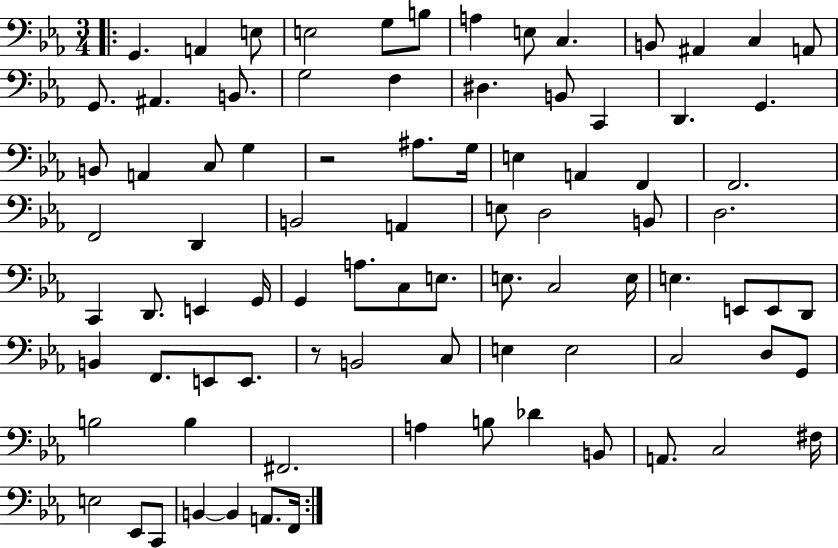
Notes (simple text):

G2/q. A2/q E3/e E3/h G3/e B3/e A3/q E3/e C3/q. B2/e A#2/q C3/q A2/e G2/e. A#2/q. B2/e. G3/h F3/q D#3/q. B2/e C2/q D2/q. G2/q. B2/e A2/q C3/e G3/q R/h A#3/e. G3/s E3/q A2/q F2/q F2/h. F2/h D2/q B2/h A2/q E3/e D3/h B2/e D3/h. C2/q D2/e. E2/q G2/s G2/q A3/e. C3/e E3/e. E3/e. C3/h E3/s E3/q. E2/e E2/e D2/e B2/q F2/e. E2/e E2/e. R/e B2/h C3/e E3/q E3/h C3/h D3/e G2/e B3/h B3/q F#2/h. A3/q B3/e Db4/q B2/e A2/e. C3/h F#3/s E3/h Eb2/e C2/e B2/q B2/q A2/e. F2/s